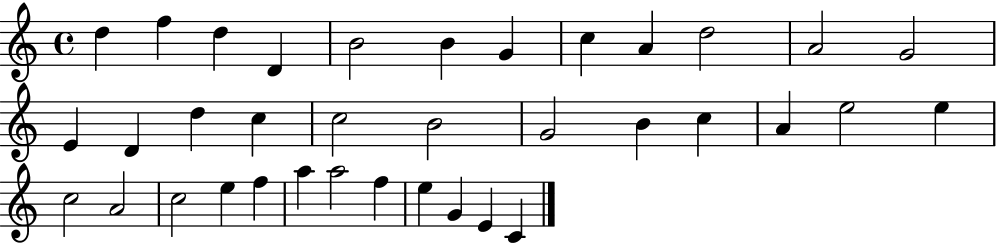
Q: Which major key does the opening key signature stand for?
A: C major